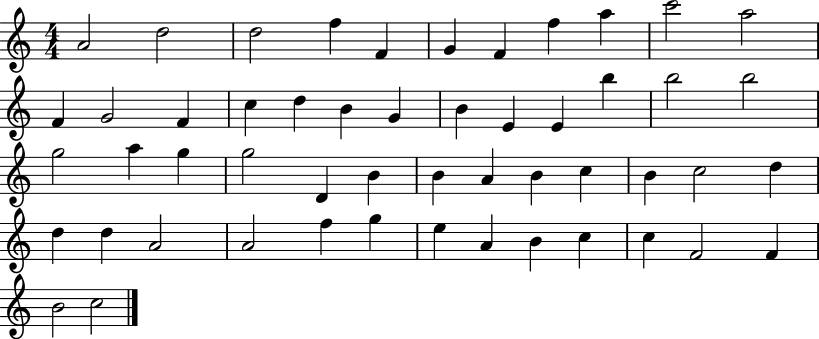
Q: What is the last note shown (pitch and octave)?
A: C5